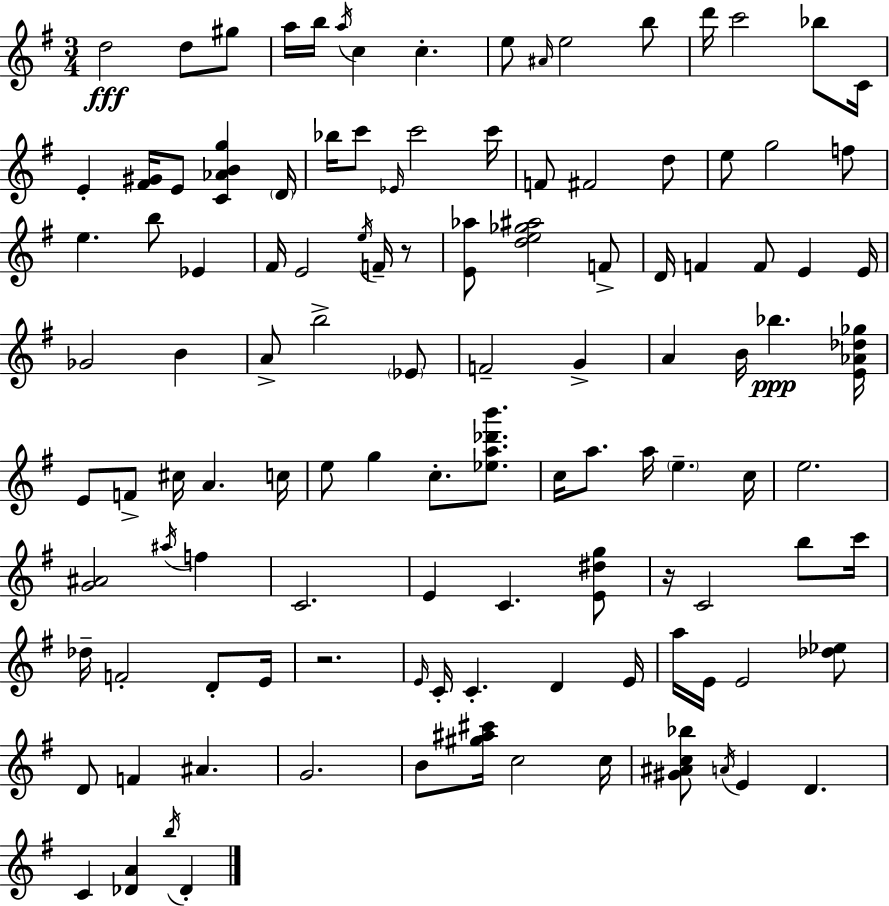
X:1
T:
M:3/4
L:1/8
K:Em
!fff!d4 d ^g | a/2 b/2 {/a/2} c2 .c3 | e {^A/2} e4 b | d'/2 c'4 _b C/2 |
.E2 [F^G]/2 E [C_AB=g]2 D/2 | _b/2 c' {_E/2} c'4 c'/2 | =F ^F4 d | e g4 =f |
e3 b _E2 | F/2 E4 {/e/2} !tenuto!=F/2 z | [E_a] [de_g^a]4 !accent!=F | D/2 =F2 =F E2 E/2 |
_G4 B2 | !accent!A !accent!b4 _E | !tenuto!=F4 !accent!G2 | A2 B/2 !ppp!_b3 [E_A_d_g]/2 |
E !accent!=F ^c/2 A3 =c/2 | e g2 .c3/2 [_ea_d'b']3/2 | c/2 a3/2 a/2 !tenuto!e3 c/2 | e6 |
[G^A]4 {/^a/2} =f2 | C6 | E2 C3 [E^dg] | z/2 C4 b c'/2 |
!tenuto!_d/2 .=F4 .=D E/2 | z6 | {E/2} .C/2 .C3 D2 E/2 | a/2 E/2 E4 [_d_e] |
D =F2 ^A3 | G6 | B [^g^a^c']/2 =c4 =c/2 | [^G^Ac_b] {/=A/2} E2 D3 |
C2 [_DA]2 {/b/2} ._D2 |]